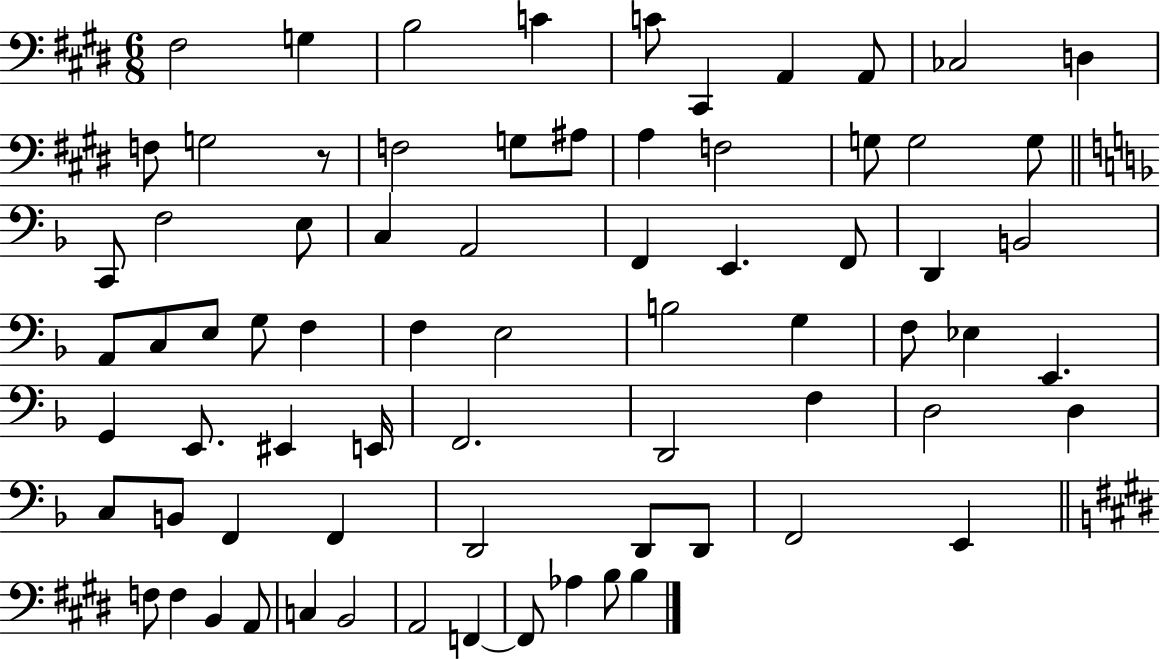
X:1
T:
M:6/8
L:1/8
K:E clef=bass
F,4 =G,2 | B,4 =C2 | =C ^C,,2 A,,2 A,, | _C,4 =D,2 |
=F, =G,4 z | =F,4 =G, ^A, | A,2 =F,4 | =G, =G,4 =G, ||
K:F clef=bass
C,, F,4 E, | C,2 A,,4 | F,,2 E,,3 F,, | D,,2 =B,,4 |
A,, C, E, G, F,2 | F,2 E,4 | =B,4 G,2 | F, _E,2 =E,,3 |
G,,2 E,,3/2 ^E,,2 =E,,/2 | F,,6 | D,,4 F,2 | D,4 D,2 |
C, =B,, F,,2 F,,2 | D,,4 D,, D,, | F,,4 E,,2 ||
K:E clef=bass
=F, =F,2 B,,2 A,, | =C,2 B,,4 | A,,4 =F,,2- | =F,, _A,2 B, B,2 |]